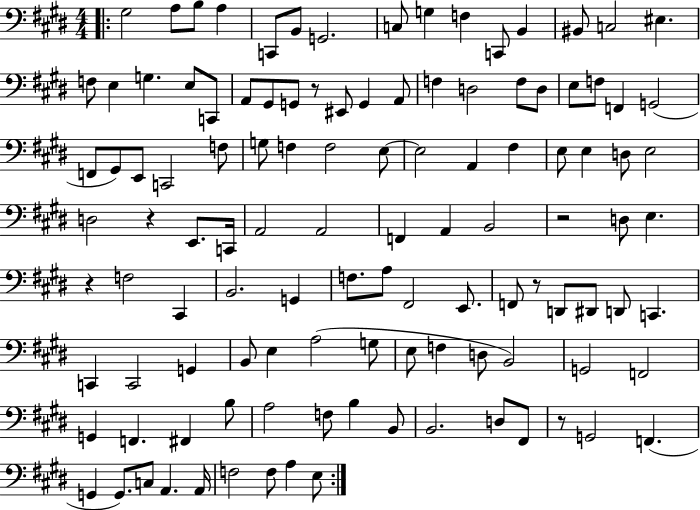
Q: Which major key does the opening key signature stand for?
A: E major